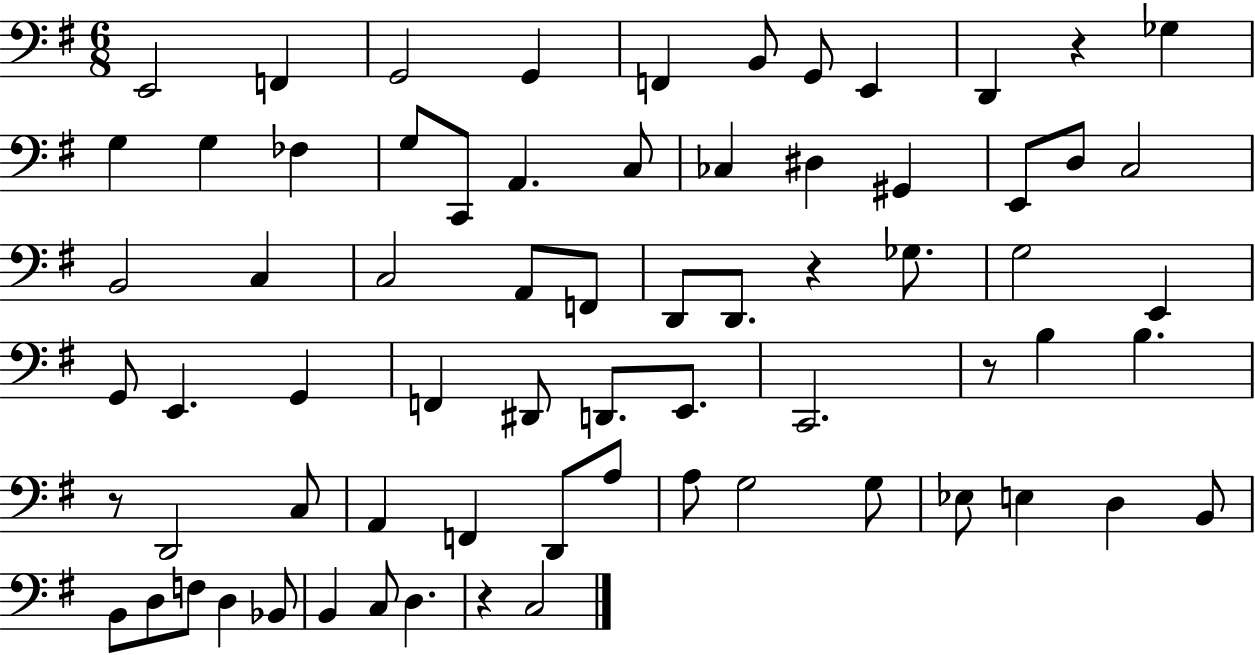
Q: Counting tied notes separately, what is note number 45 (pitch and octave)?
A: C3